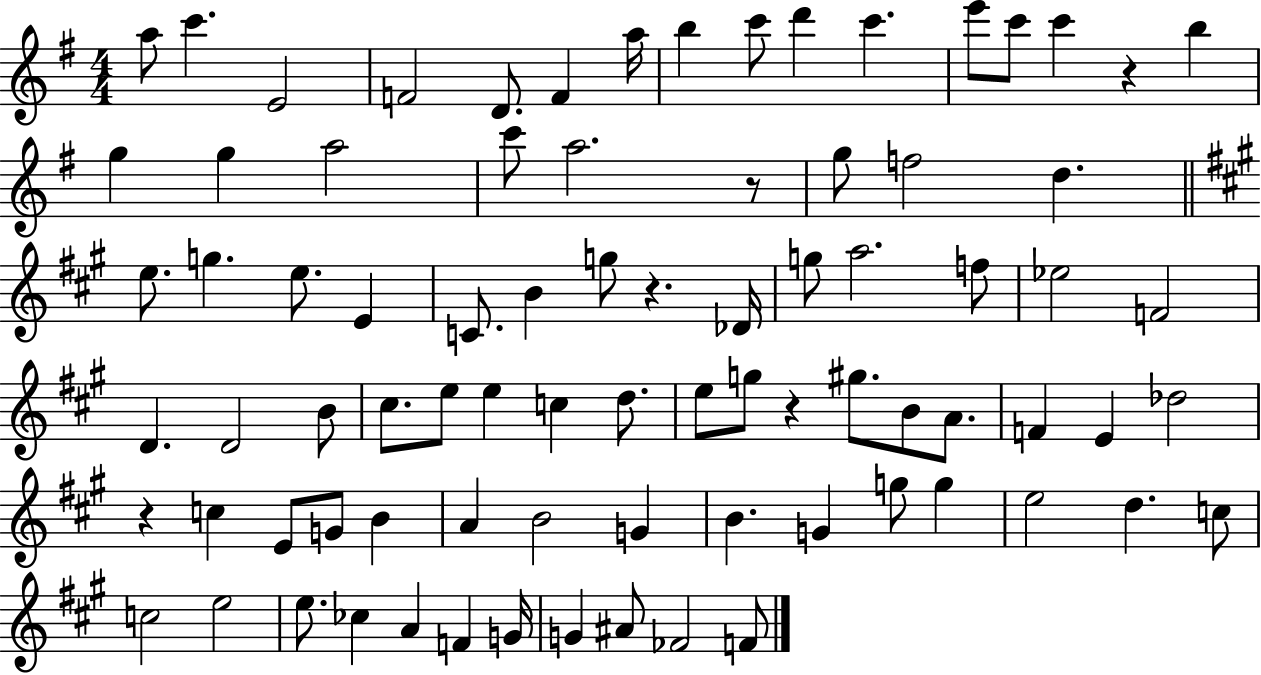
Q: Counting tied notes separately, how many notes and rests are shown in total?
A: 82